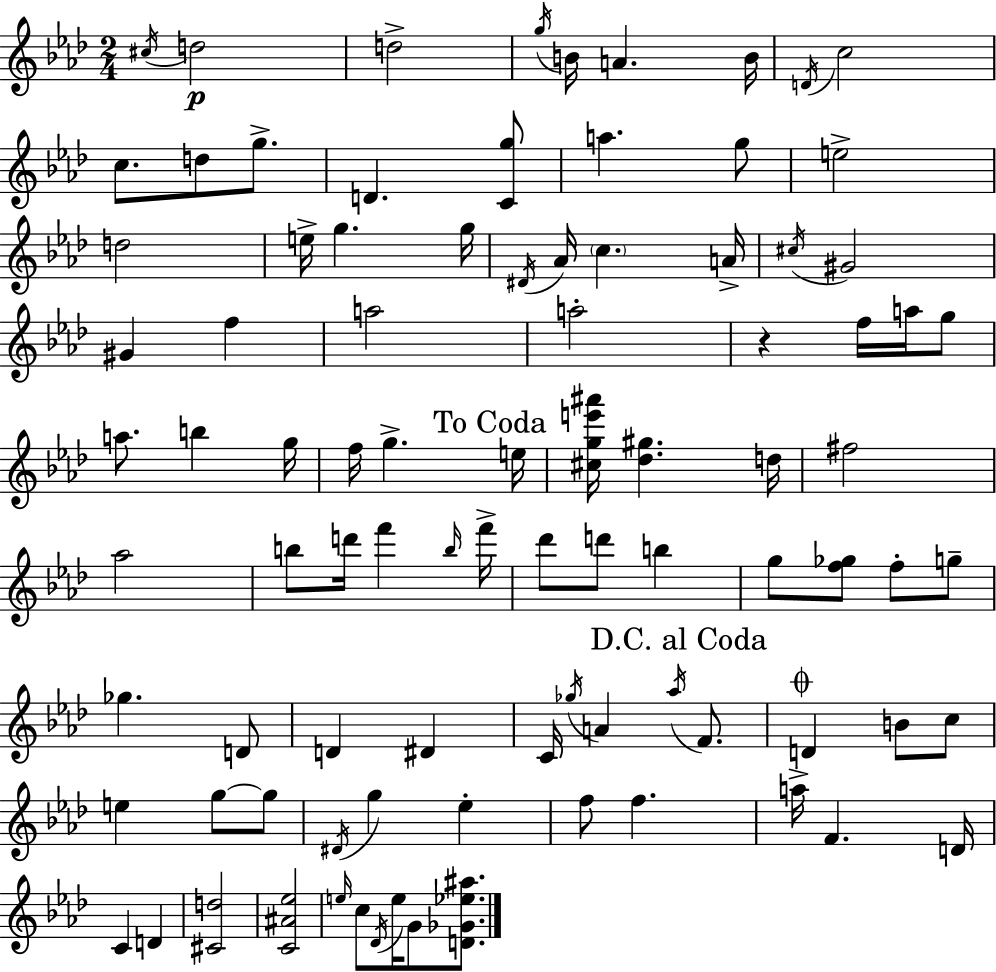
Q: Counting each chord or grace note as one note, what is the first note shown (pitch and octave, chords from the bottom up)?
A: C#5